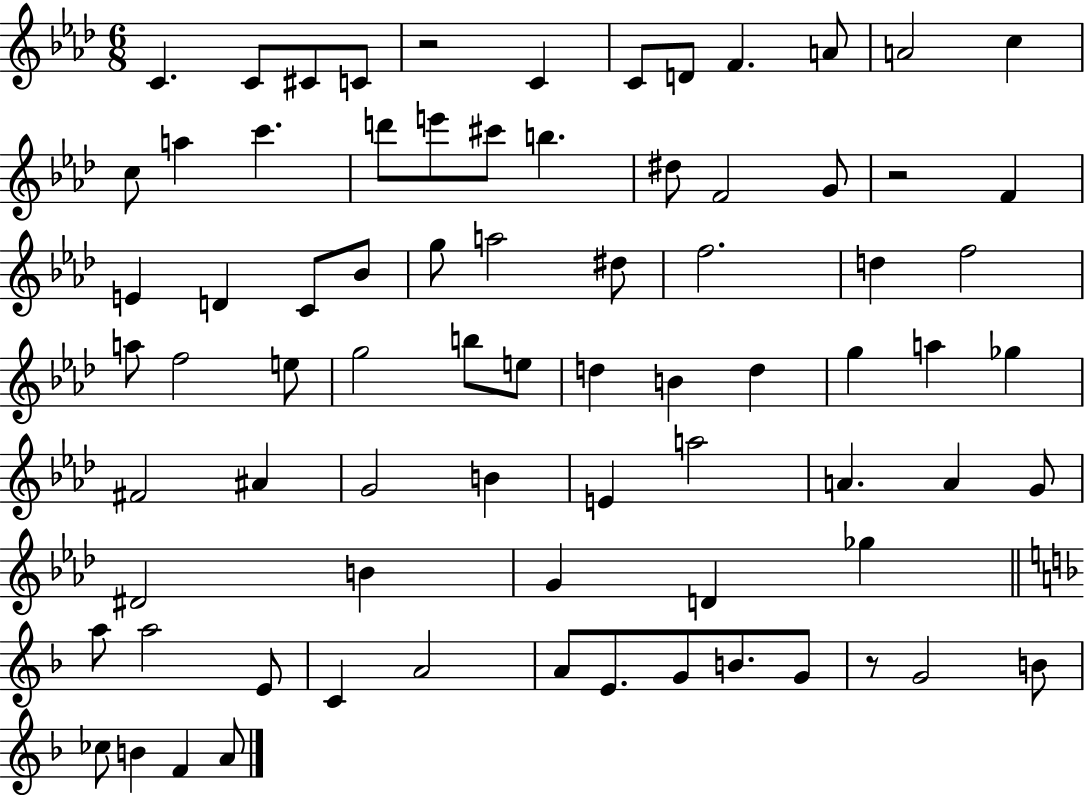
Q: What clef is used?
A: treble